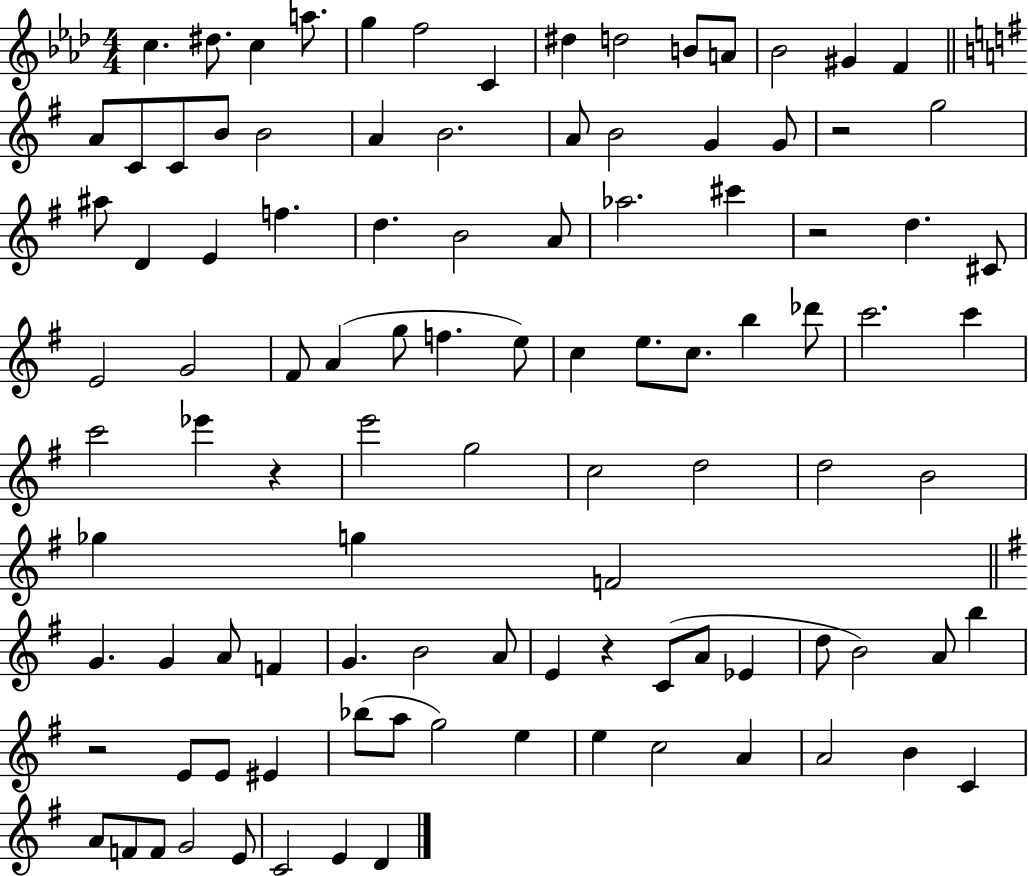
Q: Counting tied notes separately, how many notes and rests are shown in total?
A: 103